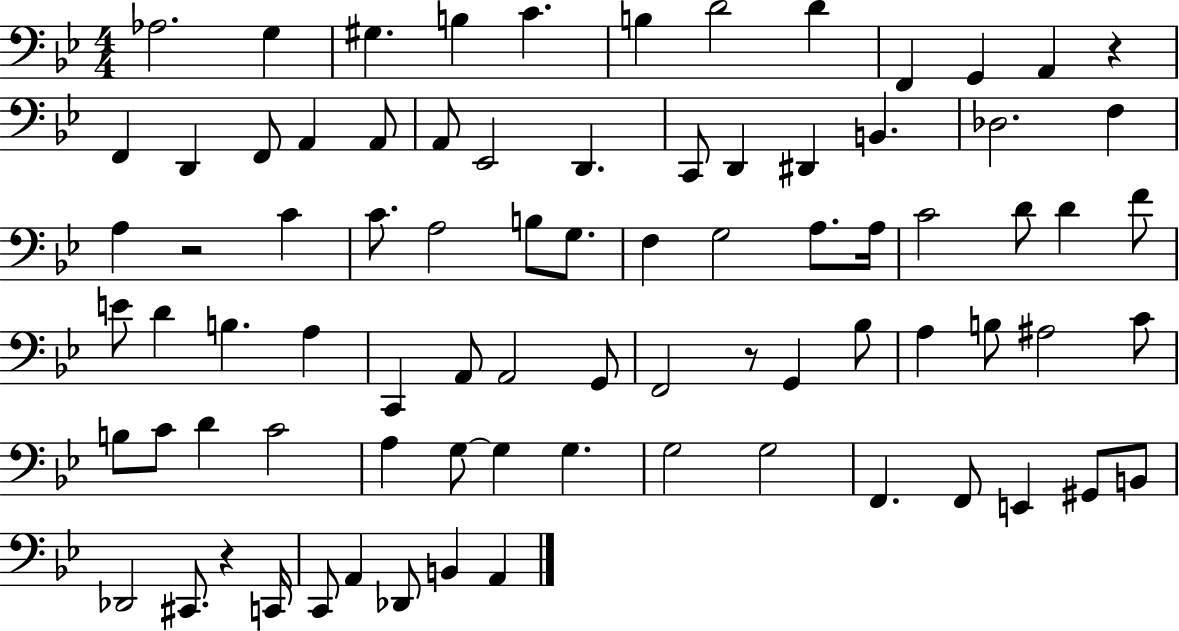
{
  \clef bass
  \numericTimeSignature
  \time 4/4
  \key bes \major
  aes2. g4 | gis4. b4 c'4. | b4 d'2 d'4 | f,4 g,4 a,4 r4 | \break f,4 d,4 f,8 a,4 a,8 | a,8 ees,2 d,4. | c,8 d,4 dis,4 b,4. | des2. f4 | \break a4 r2 c'4 | c'8. a2 b8 g8. | f4 g2 a8. a16 | c'2 d'8 d'4 f'8 | \break e'8 d'4 b4. a4 | c,4 a,8 a,2 g,8 | f,2 r8 g,4 bes8 | a4 b8 ais2 c'8 | \break b8 c'8 d'4 c'2 | a4 g8~ g4 g4. | g2 g2 | f,4. f,8 e,4 gis,8 b,8 | \break des,2 cis,8. r4 c,16 | c,8 a,4 des,8 b,4 a,4 | \bar "|."
}